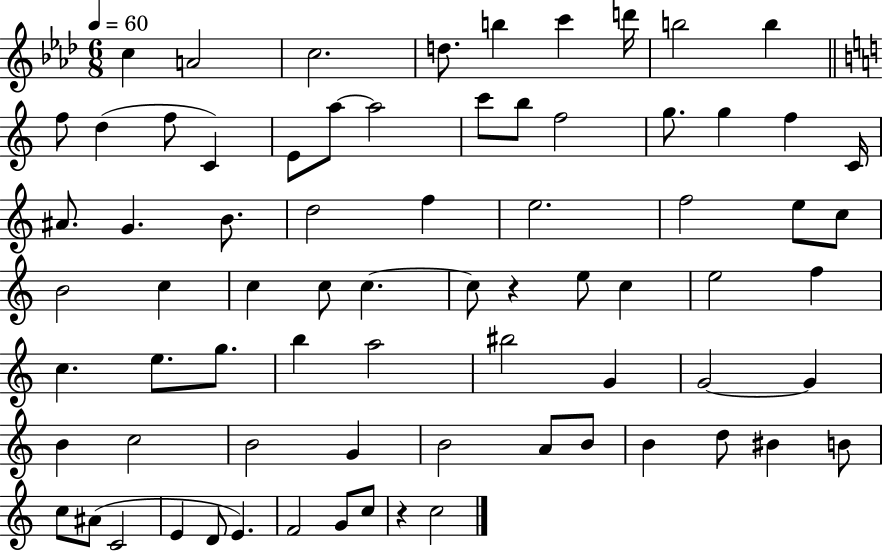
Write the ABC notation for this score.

X:1
T:
M:6/8
L:1/8
Q:1/4=60
K:Ab
c2 =A4 | c6 | =d3/2 =b2 c'2 =d'/2 | =b4 =b2 ||
K:C
f (d2 f C2) | E a- a4 | c' b f4 | g3/2 g2 f2 C/2 |
^A3/2 G3 B3/2 | d4 f2 | e6 | f4 e c |
B4 c2 | c2 c c3- | c z2 e c2 | e4 f2 |
c3 e3/2 g3/2 | b2 a4 | ^b4 G2 | G4- G2 |
B2 c4 | B4 G2 | B4 A B | B2 d ^B2 =B |
c (^A C4 | E2 D E3) | F4 G c | z2 c4 |]